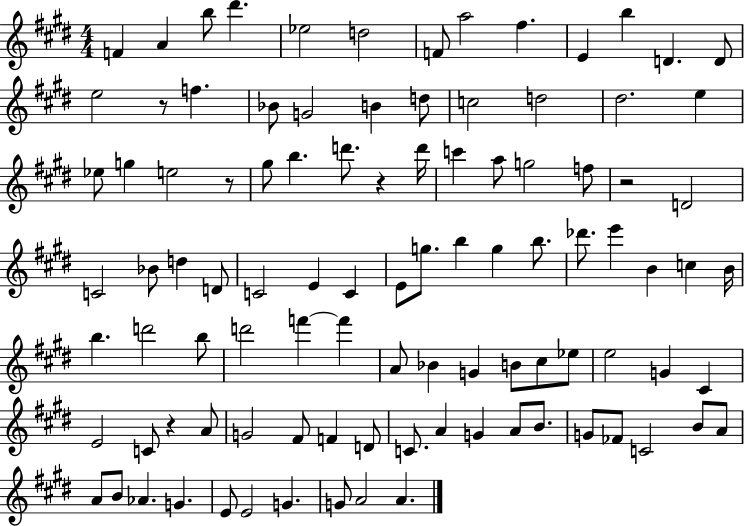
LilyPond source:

{
  \clef treble
  \numericTimeSignature
  \time 4/4
  \key e \major
  f'4 a'4 b''8 dis'''4. | ees''2 d''2 | f'8 a''2 fis''4. | e'4 b''4 d'4. d'8 | \break e''2 r8 f''4. | bes'8 g'2 b'4 d''8 | c''2 d''2 | dis''2. e''4 | \break ees''8 g''4 e''2 r8 | gis''8 b''4. d'''8. r4 d'''16 | c'''4 a''8 g''2 f''8 | r2 d'2 | \break c'2 bes'8 d''4 d'8 | c'2 e'4 c'4 | e'8 g''8. b''4 g''4 b''8. | des'''8. e'''4 b'4 c''4 b'16 | \break b''4. d'''2 b''8 | d'''2 f'''4~ f'''4 | a'8 bes'4 g'4 b'8 cis''8 ees''8 | e''2 g'4 cis'4 | \break e'2 c'8 r4 a'8 | g'2 fis'8 f'4 d'8 | c'8. a'4 g'4 a'8 b'8. | g'8 fes'8 c'2 b'8 a'8 | \break a'8 b'8 aes'4. g'4. | e'8 e'2 g'4. | g'8 a'2 a'4. | \bar "|."
}